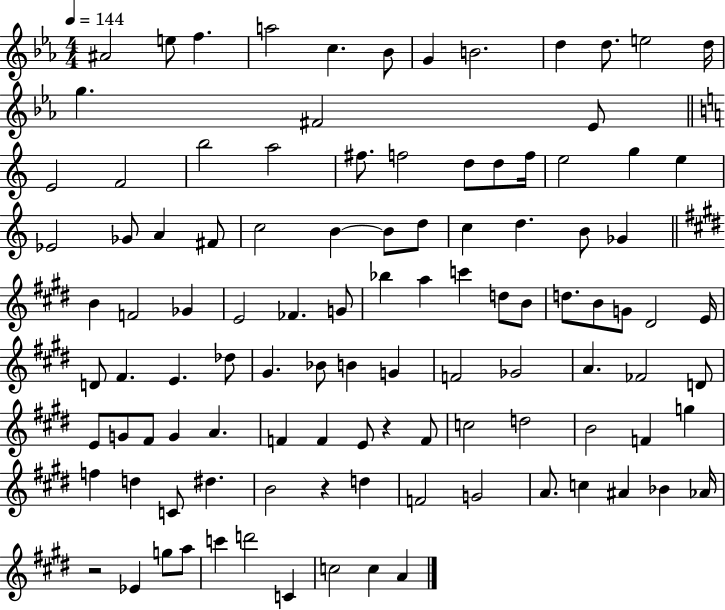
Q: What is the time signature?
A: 4/4